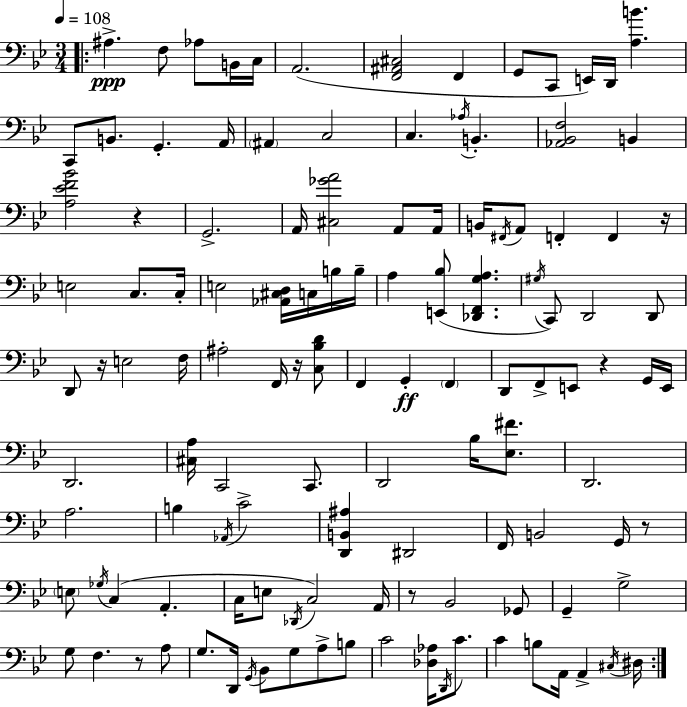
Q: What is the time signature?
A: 3/4